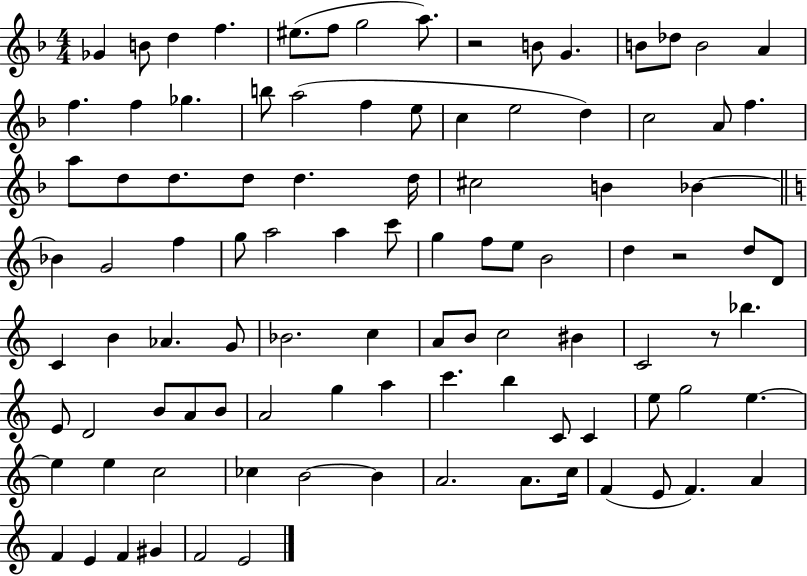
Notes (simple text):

Gb4/q B4/e D5/q F5/q. E#5/e. F5/e G5/h A5/e. R/h B4/e G4/q. B4/e Db5/e B4/h A4/q F5/q. F5/q Gb5/q. B5/e A5/h F5/q E5/e C5/q E5/h D5/q C5/h A4/e F5/q. A5/e D5/e D5/e. D5/e D5/q. D5/s C#5/h B4/q Bb4/q Bb4/q G4/h F5/q G5/e A5/h A5/q C6/e G5/q F5/e E5/e B4/h D5/q R/h D5/e D4/e C4/q B4/q Ab4/q. G4/e Bb4/h. C5/q A4/e B4/e C5/h B#4/q C4/h R/e Bb5/q. E4/e D4/h B4/e A4/e B4/e A4/h G5/q A5/q C6/q. B5/q C4/e C4/q E5/e G5/h E5/q. E5/q E5/q C5/h Cb5/q B4/h B4/q A4/h. A4/e. C5/s F4/q E4/e F4/q. A4/q F4/q E4/q F4/q G#4/q F4/h E4/h